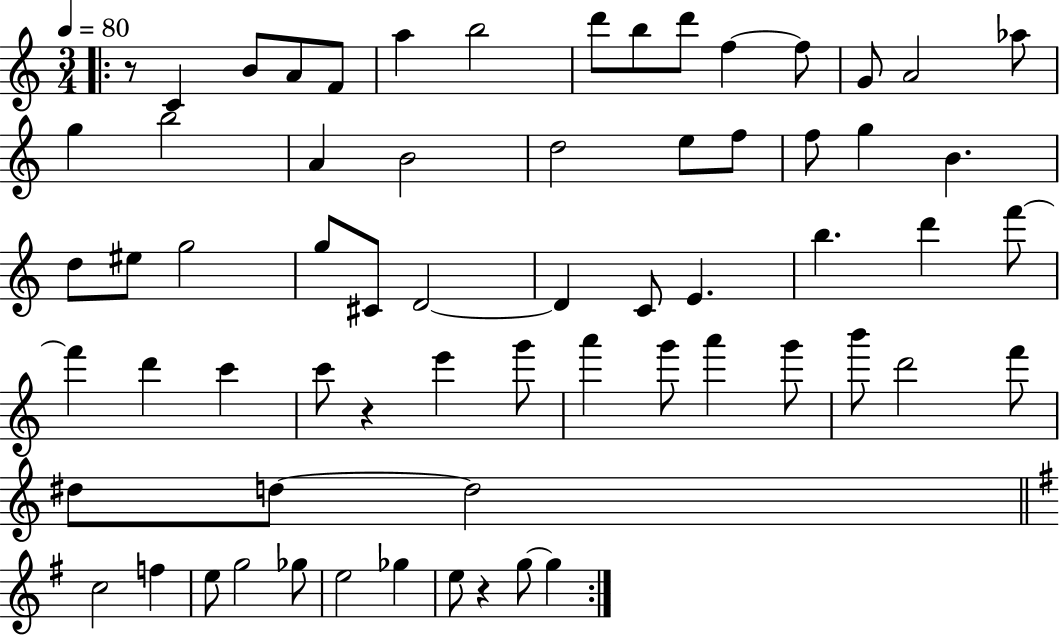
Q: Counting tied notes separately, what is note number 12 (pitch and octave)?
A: G4